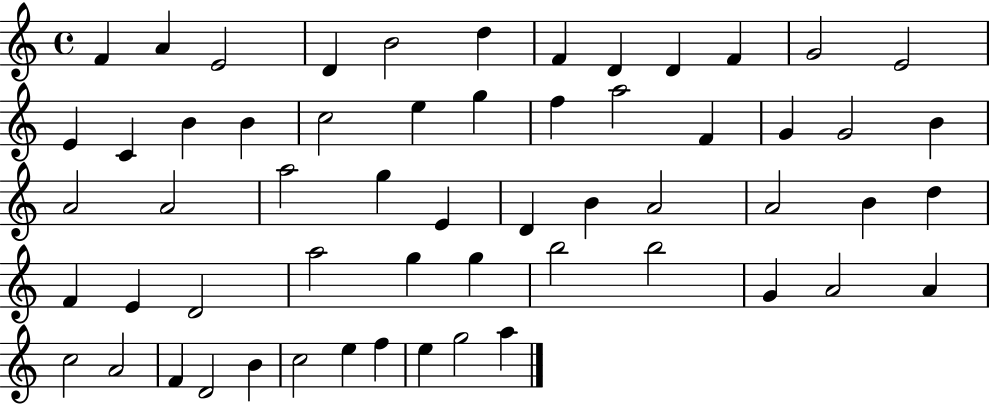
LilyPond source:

{
  \clef treble
  \time 4/4
  \defaultTimeSignature
  \key c \major
  f'4 a'4 e'2 | d'4 b'2 d''4 | f'4 d'4 d'4 f'4 | g'2 e'2 | \break e'4 c'4 b'4 b'4 | c''2 e''4 g''4 | f''4 a''2 f'4 | g'4 g'2 b'4 | \break a'2 a'2 | a''2 g''4 e'4 | d'4 b'4 a'2 | a'2 b'4 d''4 | \break f'4 e'4 d'2 | a''2 g''4 g''4 | b''2 b''2 | g'4 a'2 a'4 | \break c''2 a'2 | f'4 d'2 b'4 | c''2 e''4 f''4 | e''4 g''2 a''4 | \break \bar "|."
}